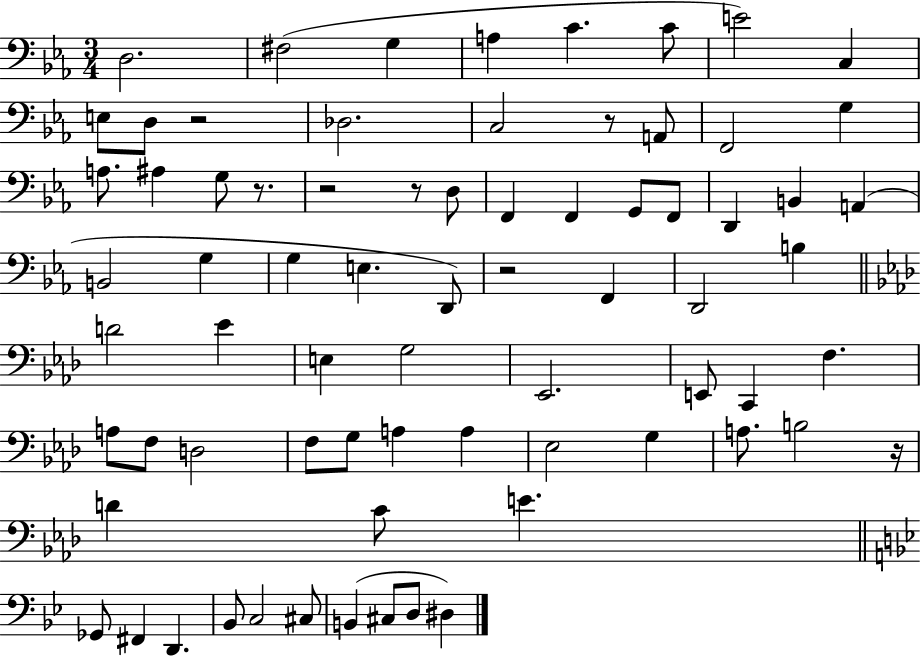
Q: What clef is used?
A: bass